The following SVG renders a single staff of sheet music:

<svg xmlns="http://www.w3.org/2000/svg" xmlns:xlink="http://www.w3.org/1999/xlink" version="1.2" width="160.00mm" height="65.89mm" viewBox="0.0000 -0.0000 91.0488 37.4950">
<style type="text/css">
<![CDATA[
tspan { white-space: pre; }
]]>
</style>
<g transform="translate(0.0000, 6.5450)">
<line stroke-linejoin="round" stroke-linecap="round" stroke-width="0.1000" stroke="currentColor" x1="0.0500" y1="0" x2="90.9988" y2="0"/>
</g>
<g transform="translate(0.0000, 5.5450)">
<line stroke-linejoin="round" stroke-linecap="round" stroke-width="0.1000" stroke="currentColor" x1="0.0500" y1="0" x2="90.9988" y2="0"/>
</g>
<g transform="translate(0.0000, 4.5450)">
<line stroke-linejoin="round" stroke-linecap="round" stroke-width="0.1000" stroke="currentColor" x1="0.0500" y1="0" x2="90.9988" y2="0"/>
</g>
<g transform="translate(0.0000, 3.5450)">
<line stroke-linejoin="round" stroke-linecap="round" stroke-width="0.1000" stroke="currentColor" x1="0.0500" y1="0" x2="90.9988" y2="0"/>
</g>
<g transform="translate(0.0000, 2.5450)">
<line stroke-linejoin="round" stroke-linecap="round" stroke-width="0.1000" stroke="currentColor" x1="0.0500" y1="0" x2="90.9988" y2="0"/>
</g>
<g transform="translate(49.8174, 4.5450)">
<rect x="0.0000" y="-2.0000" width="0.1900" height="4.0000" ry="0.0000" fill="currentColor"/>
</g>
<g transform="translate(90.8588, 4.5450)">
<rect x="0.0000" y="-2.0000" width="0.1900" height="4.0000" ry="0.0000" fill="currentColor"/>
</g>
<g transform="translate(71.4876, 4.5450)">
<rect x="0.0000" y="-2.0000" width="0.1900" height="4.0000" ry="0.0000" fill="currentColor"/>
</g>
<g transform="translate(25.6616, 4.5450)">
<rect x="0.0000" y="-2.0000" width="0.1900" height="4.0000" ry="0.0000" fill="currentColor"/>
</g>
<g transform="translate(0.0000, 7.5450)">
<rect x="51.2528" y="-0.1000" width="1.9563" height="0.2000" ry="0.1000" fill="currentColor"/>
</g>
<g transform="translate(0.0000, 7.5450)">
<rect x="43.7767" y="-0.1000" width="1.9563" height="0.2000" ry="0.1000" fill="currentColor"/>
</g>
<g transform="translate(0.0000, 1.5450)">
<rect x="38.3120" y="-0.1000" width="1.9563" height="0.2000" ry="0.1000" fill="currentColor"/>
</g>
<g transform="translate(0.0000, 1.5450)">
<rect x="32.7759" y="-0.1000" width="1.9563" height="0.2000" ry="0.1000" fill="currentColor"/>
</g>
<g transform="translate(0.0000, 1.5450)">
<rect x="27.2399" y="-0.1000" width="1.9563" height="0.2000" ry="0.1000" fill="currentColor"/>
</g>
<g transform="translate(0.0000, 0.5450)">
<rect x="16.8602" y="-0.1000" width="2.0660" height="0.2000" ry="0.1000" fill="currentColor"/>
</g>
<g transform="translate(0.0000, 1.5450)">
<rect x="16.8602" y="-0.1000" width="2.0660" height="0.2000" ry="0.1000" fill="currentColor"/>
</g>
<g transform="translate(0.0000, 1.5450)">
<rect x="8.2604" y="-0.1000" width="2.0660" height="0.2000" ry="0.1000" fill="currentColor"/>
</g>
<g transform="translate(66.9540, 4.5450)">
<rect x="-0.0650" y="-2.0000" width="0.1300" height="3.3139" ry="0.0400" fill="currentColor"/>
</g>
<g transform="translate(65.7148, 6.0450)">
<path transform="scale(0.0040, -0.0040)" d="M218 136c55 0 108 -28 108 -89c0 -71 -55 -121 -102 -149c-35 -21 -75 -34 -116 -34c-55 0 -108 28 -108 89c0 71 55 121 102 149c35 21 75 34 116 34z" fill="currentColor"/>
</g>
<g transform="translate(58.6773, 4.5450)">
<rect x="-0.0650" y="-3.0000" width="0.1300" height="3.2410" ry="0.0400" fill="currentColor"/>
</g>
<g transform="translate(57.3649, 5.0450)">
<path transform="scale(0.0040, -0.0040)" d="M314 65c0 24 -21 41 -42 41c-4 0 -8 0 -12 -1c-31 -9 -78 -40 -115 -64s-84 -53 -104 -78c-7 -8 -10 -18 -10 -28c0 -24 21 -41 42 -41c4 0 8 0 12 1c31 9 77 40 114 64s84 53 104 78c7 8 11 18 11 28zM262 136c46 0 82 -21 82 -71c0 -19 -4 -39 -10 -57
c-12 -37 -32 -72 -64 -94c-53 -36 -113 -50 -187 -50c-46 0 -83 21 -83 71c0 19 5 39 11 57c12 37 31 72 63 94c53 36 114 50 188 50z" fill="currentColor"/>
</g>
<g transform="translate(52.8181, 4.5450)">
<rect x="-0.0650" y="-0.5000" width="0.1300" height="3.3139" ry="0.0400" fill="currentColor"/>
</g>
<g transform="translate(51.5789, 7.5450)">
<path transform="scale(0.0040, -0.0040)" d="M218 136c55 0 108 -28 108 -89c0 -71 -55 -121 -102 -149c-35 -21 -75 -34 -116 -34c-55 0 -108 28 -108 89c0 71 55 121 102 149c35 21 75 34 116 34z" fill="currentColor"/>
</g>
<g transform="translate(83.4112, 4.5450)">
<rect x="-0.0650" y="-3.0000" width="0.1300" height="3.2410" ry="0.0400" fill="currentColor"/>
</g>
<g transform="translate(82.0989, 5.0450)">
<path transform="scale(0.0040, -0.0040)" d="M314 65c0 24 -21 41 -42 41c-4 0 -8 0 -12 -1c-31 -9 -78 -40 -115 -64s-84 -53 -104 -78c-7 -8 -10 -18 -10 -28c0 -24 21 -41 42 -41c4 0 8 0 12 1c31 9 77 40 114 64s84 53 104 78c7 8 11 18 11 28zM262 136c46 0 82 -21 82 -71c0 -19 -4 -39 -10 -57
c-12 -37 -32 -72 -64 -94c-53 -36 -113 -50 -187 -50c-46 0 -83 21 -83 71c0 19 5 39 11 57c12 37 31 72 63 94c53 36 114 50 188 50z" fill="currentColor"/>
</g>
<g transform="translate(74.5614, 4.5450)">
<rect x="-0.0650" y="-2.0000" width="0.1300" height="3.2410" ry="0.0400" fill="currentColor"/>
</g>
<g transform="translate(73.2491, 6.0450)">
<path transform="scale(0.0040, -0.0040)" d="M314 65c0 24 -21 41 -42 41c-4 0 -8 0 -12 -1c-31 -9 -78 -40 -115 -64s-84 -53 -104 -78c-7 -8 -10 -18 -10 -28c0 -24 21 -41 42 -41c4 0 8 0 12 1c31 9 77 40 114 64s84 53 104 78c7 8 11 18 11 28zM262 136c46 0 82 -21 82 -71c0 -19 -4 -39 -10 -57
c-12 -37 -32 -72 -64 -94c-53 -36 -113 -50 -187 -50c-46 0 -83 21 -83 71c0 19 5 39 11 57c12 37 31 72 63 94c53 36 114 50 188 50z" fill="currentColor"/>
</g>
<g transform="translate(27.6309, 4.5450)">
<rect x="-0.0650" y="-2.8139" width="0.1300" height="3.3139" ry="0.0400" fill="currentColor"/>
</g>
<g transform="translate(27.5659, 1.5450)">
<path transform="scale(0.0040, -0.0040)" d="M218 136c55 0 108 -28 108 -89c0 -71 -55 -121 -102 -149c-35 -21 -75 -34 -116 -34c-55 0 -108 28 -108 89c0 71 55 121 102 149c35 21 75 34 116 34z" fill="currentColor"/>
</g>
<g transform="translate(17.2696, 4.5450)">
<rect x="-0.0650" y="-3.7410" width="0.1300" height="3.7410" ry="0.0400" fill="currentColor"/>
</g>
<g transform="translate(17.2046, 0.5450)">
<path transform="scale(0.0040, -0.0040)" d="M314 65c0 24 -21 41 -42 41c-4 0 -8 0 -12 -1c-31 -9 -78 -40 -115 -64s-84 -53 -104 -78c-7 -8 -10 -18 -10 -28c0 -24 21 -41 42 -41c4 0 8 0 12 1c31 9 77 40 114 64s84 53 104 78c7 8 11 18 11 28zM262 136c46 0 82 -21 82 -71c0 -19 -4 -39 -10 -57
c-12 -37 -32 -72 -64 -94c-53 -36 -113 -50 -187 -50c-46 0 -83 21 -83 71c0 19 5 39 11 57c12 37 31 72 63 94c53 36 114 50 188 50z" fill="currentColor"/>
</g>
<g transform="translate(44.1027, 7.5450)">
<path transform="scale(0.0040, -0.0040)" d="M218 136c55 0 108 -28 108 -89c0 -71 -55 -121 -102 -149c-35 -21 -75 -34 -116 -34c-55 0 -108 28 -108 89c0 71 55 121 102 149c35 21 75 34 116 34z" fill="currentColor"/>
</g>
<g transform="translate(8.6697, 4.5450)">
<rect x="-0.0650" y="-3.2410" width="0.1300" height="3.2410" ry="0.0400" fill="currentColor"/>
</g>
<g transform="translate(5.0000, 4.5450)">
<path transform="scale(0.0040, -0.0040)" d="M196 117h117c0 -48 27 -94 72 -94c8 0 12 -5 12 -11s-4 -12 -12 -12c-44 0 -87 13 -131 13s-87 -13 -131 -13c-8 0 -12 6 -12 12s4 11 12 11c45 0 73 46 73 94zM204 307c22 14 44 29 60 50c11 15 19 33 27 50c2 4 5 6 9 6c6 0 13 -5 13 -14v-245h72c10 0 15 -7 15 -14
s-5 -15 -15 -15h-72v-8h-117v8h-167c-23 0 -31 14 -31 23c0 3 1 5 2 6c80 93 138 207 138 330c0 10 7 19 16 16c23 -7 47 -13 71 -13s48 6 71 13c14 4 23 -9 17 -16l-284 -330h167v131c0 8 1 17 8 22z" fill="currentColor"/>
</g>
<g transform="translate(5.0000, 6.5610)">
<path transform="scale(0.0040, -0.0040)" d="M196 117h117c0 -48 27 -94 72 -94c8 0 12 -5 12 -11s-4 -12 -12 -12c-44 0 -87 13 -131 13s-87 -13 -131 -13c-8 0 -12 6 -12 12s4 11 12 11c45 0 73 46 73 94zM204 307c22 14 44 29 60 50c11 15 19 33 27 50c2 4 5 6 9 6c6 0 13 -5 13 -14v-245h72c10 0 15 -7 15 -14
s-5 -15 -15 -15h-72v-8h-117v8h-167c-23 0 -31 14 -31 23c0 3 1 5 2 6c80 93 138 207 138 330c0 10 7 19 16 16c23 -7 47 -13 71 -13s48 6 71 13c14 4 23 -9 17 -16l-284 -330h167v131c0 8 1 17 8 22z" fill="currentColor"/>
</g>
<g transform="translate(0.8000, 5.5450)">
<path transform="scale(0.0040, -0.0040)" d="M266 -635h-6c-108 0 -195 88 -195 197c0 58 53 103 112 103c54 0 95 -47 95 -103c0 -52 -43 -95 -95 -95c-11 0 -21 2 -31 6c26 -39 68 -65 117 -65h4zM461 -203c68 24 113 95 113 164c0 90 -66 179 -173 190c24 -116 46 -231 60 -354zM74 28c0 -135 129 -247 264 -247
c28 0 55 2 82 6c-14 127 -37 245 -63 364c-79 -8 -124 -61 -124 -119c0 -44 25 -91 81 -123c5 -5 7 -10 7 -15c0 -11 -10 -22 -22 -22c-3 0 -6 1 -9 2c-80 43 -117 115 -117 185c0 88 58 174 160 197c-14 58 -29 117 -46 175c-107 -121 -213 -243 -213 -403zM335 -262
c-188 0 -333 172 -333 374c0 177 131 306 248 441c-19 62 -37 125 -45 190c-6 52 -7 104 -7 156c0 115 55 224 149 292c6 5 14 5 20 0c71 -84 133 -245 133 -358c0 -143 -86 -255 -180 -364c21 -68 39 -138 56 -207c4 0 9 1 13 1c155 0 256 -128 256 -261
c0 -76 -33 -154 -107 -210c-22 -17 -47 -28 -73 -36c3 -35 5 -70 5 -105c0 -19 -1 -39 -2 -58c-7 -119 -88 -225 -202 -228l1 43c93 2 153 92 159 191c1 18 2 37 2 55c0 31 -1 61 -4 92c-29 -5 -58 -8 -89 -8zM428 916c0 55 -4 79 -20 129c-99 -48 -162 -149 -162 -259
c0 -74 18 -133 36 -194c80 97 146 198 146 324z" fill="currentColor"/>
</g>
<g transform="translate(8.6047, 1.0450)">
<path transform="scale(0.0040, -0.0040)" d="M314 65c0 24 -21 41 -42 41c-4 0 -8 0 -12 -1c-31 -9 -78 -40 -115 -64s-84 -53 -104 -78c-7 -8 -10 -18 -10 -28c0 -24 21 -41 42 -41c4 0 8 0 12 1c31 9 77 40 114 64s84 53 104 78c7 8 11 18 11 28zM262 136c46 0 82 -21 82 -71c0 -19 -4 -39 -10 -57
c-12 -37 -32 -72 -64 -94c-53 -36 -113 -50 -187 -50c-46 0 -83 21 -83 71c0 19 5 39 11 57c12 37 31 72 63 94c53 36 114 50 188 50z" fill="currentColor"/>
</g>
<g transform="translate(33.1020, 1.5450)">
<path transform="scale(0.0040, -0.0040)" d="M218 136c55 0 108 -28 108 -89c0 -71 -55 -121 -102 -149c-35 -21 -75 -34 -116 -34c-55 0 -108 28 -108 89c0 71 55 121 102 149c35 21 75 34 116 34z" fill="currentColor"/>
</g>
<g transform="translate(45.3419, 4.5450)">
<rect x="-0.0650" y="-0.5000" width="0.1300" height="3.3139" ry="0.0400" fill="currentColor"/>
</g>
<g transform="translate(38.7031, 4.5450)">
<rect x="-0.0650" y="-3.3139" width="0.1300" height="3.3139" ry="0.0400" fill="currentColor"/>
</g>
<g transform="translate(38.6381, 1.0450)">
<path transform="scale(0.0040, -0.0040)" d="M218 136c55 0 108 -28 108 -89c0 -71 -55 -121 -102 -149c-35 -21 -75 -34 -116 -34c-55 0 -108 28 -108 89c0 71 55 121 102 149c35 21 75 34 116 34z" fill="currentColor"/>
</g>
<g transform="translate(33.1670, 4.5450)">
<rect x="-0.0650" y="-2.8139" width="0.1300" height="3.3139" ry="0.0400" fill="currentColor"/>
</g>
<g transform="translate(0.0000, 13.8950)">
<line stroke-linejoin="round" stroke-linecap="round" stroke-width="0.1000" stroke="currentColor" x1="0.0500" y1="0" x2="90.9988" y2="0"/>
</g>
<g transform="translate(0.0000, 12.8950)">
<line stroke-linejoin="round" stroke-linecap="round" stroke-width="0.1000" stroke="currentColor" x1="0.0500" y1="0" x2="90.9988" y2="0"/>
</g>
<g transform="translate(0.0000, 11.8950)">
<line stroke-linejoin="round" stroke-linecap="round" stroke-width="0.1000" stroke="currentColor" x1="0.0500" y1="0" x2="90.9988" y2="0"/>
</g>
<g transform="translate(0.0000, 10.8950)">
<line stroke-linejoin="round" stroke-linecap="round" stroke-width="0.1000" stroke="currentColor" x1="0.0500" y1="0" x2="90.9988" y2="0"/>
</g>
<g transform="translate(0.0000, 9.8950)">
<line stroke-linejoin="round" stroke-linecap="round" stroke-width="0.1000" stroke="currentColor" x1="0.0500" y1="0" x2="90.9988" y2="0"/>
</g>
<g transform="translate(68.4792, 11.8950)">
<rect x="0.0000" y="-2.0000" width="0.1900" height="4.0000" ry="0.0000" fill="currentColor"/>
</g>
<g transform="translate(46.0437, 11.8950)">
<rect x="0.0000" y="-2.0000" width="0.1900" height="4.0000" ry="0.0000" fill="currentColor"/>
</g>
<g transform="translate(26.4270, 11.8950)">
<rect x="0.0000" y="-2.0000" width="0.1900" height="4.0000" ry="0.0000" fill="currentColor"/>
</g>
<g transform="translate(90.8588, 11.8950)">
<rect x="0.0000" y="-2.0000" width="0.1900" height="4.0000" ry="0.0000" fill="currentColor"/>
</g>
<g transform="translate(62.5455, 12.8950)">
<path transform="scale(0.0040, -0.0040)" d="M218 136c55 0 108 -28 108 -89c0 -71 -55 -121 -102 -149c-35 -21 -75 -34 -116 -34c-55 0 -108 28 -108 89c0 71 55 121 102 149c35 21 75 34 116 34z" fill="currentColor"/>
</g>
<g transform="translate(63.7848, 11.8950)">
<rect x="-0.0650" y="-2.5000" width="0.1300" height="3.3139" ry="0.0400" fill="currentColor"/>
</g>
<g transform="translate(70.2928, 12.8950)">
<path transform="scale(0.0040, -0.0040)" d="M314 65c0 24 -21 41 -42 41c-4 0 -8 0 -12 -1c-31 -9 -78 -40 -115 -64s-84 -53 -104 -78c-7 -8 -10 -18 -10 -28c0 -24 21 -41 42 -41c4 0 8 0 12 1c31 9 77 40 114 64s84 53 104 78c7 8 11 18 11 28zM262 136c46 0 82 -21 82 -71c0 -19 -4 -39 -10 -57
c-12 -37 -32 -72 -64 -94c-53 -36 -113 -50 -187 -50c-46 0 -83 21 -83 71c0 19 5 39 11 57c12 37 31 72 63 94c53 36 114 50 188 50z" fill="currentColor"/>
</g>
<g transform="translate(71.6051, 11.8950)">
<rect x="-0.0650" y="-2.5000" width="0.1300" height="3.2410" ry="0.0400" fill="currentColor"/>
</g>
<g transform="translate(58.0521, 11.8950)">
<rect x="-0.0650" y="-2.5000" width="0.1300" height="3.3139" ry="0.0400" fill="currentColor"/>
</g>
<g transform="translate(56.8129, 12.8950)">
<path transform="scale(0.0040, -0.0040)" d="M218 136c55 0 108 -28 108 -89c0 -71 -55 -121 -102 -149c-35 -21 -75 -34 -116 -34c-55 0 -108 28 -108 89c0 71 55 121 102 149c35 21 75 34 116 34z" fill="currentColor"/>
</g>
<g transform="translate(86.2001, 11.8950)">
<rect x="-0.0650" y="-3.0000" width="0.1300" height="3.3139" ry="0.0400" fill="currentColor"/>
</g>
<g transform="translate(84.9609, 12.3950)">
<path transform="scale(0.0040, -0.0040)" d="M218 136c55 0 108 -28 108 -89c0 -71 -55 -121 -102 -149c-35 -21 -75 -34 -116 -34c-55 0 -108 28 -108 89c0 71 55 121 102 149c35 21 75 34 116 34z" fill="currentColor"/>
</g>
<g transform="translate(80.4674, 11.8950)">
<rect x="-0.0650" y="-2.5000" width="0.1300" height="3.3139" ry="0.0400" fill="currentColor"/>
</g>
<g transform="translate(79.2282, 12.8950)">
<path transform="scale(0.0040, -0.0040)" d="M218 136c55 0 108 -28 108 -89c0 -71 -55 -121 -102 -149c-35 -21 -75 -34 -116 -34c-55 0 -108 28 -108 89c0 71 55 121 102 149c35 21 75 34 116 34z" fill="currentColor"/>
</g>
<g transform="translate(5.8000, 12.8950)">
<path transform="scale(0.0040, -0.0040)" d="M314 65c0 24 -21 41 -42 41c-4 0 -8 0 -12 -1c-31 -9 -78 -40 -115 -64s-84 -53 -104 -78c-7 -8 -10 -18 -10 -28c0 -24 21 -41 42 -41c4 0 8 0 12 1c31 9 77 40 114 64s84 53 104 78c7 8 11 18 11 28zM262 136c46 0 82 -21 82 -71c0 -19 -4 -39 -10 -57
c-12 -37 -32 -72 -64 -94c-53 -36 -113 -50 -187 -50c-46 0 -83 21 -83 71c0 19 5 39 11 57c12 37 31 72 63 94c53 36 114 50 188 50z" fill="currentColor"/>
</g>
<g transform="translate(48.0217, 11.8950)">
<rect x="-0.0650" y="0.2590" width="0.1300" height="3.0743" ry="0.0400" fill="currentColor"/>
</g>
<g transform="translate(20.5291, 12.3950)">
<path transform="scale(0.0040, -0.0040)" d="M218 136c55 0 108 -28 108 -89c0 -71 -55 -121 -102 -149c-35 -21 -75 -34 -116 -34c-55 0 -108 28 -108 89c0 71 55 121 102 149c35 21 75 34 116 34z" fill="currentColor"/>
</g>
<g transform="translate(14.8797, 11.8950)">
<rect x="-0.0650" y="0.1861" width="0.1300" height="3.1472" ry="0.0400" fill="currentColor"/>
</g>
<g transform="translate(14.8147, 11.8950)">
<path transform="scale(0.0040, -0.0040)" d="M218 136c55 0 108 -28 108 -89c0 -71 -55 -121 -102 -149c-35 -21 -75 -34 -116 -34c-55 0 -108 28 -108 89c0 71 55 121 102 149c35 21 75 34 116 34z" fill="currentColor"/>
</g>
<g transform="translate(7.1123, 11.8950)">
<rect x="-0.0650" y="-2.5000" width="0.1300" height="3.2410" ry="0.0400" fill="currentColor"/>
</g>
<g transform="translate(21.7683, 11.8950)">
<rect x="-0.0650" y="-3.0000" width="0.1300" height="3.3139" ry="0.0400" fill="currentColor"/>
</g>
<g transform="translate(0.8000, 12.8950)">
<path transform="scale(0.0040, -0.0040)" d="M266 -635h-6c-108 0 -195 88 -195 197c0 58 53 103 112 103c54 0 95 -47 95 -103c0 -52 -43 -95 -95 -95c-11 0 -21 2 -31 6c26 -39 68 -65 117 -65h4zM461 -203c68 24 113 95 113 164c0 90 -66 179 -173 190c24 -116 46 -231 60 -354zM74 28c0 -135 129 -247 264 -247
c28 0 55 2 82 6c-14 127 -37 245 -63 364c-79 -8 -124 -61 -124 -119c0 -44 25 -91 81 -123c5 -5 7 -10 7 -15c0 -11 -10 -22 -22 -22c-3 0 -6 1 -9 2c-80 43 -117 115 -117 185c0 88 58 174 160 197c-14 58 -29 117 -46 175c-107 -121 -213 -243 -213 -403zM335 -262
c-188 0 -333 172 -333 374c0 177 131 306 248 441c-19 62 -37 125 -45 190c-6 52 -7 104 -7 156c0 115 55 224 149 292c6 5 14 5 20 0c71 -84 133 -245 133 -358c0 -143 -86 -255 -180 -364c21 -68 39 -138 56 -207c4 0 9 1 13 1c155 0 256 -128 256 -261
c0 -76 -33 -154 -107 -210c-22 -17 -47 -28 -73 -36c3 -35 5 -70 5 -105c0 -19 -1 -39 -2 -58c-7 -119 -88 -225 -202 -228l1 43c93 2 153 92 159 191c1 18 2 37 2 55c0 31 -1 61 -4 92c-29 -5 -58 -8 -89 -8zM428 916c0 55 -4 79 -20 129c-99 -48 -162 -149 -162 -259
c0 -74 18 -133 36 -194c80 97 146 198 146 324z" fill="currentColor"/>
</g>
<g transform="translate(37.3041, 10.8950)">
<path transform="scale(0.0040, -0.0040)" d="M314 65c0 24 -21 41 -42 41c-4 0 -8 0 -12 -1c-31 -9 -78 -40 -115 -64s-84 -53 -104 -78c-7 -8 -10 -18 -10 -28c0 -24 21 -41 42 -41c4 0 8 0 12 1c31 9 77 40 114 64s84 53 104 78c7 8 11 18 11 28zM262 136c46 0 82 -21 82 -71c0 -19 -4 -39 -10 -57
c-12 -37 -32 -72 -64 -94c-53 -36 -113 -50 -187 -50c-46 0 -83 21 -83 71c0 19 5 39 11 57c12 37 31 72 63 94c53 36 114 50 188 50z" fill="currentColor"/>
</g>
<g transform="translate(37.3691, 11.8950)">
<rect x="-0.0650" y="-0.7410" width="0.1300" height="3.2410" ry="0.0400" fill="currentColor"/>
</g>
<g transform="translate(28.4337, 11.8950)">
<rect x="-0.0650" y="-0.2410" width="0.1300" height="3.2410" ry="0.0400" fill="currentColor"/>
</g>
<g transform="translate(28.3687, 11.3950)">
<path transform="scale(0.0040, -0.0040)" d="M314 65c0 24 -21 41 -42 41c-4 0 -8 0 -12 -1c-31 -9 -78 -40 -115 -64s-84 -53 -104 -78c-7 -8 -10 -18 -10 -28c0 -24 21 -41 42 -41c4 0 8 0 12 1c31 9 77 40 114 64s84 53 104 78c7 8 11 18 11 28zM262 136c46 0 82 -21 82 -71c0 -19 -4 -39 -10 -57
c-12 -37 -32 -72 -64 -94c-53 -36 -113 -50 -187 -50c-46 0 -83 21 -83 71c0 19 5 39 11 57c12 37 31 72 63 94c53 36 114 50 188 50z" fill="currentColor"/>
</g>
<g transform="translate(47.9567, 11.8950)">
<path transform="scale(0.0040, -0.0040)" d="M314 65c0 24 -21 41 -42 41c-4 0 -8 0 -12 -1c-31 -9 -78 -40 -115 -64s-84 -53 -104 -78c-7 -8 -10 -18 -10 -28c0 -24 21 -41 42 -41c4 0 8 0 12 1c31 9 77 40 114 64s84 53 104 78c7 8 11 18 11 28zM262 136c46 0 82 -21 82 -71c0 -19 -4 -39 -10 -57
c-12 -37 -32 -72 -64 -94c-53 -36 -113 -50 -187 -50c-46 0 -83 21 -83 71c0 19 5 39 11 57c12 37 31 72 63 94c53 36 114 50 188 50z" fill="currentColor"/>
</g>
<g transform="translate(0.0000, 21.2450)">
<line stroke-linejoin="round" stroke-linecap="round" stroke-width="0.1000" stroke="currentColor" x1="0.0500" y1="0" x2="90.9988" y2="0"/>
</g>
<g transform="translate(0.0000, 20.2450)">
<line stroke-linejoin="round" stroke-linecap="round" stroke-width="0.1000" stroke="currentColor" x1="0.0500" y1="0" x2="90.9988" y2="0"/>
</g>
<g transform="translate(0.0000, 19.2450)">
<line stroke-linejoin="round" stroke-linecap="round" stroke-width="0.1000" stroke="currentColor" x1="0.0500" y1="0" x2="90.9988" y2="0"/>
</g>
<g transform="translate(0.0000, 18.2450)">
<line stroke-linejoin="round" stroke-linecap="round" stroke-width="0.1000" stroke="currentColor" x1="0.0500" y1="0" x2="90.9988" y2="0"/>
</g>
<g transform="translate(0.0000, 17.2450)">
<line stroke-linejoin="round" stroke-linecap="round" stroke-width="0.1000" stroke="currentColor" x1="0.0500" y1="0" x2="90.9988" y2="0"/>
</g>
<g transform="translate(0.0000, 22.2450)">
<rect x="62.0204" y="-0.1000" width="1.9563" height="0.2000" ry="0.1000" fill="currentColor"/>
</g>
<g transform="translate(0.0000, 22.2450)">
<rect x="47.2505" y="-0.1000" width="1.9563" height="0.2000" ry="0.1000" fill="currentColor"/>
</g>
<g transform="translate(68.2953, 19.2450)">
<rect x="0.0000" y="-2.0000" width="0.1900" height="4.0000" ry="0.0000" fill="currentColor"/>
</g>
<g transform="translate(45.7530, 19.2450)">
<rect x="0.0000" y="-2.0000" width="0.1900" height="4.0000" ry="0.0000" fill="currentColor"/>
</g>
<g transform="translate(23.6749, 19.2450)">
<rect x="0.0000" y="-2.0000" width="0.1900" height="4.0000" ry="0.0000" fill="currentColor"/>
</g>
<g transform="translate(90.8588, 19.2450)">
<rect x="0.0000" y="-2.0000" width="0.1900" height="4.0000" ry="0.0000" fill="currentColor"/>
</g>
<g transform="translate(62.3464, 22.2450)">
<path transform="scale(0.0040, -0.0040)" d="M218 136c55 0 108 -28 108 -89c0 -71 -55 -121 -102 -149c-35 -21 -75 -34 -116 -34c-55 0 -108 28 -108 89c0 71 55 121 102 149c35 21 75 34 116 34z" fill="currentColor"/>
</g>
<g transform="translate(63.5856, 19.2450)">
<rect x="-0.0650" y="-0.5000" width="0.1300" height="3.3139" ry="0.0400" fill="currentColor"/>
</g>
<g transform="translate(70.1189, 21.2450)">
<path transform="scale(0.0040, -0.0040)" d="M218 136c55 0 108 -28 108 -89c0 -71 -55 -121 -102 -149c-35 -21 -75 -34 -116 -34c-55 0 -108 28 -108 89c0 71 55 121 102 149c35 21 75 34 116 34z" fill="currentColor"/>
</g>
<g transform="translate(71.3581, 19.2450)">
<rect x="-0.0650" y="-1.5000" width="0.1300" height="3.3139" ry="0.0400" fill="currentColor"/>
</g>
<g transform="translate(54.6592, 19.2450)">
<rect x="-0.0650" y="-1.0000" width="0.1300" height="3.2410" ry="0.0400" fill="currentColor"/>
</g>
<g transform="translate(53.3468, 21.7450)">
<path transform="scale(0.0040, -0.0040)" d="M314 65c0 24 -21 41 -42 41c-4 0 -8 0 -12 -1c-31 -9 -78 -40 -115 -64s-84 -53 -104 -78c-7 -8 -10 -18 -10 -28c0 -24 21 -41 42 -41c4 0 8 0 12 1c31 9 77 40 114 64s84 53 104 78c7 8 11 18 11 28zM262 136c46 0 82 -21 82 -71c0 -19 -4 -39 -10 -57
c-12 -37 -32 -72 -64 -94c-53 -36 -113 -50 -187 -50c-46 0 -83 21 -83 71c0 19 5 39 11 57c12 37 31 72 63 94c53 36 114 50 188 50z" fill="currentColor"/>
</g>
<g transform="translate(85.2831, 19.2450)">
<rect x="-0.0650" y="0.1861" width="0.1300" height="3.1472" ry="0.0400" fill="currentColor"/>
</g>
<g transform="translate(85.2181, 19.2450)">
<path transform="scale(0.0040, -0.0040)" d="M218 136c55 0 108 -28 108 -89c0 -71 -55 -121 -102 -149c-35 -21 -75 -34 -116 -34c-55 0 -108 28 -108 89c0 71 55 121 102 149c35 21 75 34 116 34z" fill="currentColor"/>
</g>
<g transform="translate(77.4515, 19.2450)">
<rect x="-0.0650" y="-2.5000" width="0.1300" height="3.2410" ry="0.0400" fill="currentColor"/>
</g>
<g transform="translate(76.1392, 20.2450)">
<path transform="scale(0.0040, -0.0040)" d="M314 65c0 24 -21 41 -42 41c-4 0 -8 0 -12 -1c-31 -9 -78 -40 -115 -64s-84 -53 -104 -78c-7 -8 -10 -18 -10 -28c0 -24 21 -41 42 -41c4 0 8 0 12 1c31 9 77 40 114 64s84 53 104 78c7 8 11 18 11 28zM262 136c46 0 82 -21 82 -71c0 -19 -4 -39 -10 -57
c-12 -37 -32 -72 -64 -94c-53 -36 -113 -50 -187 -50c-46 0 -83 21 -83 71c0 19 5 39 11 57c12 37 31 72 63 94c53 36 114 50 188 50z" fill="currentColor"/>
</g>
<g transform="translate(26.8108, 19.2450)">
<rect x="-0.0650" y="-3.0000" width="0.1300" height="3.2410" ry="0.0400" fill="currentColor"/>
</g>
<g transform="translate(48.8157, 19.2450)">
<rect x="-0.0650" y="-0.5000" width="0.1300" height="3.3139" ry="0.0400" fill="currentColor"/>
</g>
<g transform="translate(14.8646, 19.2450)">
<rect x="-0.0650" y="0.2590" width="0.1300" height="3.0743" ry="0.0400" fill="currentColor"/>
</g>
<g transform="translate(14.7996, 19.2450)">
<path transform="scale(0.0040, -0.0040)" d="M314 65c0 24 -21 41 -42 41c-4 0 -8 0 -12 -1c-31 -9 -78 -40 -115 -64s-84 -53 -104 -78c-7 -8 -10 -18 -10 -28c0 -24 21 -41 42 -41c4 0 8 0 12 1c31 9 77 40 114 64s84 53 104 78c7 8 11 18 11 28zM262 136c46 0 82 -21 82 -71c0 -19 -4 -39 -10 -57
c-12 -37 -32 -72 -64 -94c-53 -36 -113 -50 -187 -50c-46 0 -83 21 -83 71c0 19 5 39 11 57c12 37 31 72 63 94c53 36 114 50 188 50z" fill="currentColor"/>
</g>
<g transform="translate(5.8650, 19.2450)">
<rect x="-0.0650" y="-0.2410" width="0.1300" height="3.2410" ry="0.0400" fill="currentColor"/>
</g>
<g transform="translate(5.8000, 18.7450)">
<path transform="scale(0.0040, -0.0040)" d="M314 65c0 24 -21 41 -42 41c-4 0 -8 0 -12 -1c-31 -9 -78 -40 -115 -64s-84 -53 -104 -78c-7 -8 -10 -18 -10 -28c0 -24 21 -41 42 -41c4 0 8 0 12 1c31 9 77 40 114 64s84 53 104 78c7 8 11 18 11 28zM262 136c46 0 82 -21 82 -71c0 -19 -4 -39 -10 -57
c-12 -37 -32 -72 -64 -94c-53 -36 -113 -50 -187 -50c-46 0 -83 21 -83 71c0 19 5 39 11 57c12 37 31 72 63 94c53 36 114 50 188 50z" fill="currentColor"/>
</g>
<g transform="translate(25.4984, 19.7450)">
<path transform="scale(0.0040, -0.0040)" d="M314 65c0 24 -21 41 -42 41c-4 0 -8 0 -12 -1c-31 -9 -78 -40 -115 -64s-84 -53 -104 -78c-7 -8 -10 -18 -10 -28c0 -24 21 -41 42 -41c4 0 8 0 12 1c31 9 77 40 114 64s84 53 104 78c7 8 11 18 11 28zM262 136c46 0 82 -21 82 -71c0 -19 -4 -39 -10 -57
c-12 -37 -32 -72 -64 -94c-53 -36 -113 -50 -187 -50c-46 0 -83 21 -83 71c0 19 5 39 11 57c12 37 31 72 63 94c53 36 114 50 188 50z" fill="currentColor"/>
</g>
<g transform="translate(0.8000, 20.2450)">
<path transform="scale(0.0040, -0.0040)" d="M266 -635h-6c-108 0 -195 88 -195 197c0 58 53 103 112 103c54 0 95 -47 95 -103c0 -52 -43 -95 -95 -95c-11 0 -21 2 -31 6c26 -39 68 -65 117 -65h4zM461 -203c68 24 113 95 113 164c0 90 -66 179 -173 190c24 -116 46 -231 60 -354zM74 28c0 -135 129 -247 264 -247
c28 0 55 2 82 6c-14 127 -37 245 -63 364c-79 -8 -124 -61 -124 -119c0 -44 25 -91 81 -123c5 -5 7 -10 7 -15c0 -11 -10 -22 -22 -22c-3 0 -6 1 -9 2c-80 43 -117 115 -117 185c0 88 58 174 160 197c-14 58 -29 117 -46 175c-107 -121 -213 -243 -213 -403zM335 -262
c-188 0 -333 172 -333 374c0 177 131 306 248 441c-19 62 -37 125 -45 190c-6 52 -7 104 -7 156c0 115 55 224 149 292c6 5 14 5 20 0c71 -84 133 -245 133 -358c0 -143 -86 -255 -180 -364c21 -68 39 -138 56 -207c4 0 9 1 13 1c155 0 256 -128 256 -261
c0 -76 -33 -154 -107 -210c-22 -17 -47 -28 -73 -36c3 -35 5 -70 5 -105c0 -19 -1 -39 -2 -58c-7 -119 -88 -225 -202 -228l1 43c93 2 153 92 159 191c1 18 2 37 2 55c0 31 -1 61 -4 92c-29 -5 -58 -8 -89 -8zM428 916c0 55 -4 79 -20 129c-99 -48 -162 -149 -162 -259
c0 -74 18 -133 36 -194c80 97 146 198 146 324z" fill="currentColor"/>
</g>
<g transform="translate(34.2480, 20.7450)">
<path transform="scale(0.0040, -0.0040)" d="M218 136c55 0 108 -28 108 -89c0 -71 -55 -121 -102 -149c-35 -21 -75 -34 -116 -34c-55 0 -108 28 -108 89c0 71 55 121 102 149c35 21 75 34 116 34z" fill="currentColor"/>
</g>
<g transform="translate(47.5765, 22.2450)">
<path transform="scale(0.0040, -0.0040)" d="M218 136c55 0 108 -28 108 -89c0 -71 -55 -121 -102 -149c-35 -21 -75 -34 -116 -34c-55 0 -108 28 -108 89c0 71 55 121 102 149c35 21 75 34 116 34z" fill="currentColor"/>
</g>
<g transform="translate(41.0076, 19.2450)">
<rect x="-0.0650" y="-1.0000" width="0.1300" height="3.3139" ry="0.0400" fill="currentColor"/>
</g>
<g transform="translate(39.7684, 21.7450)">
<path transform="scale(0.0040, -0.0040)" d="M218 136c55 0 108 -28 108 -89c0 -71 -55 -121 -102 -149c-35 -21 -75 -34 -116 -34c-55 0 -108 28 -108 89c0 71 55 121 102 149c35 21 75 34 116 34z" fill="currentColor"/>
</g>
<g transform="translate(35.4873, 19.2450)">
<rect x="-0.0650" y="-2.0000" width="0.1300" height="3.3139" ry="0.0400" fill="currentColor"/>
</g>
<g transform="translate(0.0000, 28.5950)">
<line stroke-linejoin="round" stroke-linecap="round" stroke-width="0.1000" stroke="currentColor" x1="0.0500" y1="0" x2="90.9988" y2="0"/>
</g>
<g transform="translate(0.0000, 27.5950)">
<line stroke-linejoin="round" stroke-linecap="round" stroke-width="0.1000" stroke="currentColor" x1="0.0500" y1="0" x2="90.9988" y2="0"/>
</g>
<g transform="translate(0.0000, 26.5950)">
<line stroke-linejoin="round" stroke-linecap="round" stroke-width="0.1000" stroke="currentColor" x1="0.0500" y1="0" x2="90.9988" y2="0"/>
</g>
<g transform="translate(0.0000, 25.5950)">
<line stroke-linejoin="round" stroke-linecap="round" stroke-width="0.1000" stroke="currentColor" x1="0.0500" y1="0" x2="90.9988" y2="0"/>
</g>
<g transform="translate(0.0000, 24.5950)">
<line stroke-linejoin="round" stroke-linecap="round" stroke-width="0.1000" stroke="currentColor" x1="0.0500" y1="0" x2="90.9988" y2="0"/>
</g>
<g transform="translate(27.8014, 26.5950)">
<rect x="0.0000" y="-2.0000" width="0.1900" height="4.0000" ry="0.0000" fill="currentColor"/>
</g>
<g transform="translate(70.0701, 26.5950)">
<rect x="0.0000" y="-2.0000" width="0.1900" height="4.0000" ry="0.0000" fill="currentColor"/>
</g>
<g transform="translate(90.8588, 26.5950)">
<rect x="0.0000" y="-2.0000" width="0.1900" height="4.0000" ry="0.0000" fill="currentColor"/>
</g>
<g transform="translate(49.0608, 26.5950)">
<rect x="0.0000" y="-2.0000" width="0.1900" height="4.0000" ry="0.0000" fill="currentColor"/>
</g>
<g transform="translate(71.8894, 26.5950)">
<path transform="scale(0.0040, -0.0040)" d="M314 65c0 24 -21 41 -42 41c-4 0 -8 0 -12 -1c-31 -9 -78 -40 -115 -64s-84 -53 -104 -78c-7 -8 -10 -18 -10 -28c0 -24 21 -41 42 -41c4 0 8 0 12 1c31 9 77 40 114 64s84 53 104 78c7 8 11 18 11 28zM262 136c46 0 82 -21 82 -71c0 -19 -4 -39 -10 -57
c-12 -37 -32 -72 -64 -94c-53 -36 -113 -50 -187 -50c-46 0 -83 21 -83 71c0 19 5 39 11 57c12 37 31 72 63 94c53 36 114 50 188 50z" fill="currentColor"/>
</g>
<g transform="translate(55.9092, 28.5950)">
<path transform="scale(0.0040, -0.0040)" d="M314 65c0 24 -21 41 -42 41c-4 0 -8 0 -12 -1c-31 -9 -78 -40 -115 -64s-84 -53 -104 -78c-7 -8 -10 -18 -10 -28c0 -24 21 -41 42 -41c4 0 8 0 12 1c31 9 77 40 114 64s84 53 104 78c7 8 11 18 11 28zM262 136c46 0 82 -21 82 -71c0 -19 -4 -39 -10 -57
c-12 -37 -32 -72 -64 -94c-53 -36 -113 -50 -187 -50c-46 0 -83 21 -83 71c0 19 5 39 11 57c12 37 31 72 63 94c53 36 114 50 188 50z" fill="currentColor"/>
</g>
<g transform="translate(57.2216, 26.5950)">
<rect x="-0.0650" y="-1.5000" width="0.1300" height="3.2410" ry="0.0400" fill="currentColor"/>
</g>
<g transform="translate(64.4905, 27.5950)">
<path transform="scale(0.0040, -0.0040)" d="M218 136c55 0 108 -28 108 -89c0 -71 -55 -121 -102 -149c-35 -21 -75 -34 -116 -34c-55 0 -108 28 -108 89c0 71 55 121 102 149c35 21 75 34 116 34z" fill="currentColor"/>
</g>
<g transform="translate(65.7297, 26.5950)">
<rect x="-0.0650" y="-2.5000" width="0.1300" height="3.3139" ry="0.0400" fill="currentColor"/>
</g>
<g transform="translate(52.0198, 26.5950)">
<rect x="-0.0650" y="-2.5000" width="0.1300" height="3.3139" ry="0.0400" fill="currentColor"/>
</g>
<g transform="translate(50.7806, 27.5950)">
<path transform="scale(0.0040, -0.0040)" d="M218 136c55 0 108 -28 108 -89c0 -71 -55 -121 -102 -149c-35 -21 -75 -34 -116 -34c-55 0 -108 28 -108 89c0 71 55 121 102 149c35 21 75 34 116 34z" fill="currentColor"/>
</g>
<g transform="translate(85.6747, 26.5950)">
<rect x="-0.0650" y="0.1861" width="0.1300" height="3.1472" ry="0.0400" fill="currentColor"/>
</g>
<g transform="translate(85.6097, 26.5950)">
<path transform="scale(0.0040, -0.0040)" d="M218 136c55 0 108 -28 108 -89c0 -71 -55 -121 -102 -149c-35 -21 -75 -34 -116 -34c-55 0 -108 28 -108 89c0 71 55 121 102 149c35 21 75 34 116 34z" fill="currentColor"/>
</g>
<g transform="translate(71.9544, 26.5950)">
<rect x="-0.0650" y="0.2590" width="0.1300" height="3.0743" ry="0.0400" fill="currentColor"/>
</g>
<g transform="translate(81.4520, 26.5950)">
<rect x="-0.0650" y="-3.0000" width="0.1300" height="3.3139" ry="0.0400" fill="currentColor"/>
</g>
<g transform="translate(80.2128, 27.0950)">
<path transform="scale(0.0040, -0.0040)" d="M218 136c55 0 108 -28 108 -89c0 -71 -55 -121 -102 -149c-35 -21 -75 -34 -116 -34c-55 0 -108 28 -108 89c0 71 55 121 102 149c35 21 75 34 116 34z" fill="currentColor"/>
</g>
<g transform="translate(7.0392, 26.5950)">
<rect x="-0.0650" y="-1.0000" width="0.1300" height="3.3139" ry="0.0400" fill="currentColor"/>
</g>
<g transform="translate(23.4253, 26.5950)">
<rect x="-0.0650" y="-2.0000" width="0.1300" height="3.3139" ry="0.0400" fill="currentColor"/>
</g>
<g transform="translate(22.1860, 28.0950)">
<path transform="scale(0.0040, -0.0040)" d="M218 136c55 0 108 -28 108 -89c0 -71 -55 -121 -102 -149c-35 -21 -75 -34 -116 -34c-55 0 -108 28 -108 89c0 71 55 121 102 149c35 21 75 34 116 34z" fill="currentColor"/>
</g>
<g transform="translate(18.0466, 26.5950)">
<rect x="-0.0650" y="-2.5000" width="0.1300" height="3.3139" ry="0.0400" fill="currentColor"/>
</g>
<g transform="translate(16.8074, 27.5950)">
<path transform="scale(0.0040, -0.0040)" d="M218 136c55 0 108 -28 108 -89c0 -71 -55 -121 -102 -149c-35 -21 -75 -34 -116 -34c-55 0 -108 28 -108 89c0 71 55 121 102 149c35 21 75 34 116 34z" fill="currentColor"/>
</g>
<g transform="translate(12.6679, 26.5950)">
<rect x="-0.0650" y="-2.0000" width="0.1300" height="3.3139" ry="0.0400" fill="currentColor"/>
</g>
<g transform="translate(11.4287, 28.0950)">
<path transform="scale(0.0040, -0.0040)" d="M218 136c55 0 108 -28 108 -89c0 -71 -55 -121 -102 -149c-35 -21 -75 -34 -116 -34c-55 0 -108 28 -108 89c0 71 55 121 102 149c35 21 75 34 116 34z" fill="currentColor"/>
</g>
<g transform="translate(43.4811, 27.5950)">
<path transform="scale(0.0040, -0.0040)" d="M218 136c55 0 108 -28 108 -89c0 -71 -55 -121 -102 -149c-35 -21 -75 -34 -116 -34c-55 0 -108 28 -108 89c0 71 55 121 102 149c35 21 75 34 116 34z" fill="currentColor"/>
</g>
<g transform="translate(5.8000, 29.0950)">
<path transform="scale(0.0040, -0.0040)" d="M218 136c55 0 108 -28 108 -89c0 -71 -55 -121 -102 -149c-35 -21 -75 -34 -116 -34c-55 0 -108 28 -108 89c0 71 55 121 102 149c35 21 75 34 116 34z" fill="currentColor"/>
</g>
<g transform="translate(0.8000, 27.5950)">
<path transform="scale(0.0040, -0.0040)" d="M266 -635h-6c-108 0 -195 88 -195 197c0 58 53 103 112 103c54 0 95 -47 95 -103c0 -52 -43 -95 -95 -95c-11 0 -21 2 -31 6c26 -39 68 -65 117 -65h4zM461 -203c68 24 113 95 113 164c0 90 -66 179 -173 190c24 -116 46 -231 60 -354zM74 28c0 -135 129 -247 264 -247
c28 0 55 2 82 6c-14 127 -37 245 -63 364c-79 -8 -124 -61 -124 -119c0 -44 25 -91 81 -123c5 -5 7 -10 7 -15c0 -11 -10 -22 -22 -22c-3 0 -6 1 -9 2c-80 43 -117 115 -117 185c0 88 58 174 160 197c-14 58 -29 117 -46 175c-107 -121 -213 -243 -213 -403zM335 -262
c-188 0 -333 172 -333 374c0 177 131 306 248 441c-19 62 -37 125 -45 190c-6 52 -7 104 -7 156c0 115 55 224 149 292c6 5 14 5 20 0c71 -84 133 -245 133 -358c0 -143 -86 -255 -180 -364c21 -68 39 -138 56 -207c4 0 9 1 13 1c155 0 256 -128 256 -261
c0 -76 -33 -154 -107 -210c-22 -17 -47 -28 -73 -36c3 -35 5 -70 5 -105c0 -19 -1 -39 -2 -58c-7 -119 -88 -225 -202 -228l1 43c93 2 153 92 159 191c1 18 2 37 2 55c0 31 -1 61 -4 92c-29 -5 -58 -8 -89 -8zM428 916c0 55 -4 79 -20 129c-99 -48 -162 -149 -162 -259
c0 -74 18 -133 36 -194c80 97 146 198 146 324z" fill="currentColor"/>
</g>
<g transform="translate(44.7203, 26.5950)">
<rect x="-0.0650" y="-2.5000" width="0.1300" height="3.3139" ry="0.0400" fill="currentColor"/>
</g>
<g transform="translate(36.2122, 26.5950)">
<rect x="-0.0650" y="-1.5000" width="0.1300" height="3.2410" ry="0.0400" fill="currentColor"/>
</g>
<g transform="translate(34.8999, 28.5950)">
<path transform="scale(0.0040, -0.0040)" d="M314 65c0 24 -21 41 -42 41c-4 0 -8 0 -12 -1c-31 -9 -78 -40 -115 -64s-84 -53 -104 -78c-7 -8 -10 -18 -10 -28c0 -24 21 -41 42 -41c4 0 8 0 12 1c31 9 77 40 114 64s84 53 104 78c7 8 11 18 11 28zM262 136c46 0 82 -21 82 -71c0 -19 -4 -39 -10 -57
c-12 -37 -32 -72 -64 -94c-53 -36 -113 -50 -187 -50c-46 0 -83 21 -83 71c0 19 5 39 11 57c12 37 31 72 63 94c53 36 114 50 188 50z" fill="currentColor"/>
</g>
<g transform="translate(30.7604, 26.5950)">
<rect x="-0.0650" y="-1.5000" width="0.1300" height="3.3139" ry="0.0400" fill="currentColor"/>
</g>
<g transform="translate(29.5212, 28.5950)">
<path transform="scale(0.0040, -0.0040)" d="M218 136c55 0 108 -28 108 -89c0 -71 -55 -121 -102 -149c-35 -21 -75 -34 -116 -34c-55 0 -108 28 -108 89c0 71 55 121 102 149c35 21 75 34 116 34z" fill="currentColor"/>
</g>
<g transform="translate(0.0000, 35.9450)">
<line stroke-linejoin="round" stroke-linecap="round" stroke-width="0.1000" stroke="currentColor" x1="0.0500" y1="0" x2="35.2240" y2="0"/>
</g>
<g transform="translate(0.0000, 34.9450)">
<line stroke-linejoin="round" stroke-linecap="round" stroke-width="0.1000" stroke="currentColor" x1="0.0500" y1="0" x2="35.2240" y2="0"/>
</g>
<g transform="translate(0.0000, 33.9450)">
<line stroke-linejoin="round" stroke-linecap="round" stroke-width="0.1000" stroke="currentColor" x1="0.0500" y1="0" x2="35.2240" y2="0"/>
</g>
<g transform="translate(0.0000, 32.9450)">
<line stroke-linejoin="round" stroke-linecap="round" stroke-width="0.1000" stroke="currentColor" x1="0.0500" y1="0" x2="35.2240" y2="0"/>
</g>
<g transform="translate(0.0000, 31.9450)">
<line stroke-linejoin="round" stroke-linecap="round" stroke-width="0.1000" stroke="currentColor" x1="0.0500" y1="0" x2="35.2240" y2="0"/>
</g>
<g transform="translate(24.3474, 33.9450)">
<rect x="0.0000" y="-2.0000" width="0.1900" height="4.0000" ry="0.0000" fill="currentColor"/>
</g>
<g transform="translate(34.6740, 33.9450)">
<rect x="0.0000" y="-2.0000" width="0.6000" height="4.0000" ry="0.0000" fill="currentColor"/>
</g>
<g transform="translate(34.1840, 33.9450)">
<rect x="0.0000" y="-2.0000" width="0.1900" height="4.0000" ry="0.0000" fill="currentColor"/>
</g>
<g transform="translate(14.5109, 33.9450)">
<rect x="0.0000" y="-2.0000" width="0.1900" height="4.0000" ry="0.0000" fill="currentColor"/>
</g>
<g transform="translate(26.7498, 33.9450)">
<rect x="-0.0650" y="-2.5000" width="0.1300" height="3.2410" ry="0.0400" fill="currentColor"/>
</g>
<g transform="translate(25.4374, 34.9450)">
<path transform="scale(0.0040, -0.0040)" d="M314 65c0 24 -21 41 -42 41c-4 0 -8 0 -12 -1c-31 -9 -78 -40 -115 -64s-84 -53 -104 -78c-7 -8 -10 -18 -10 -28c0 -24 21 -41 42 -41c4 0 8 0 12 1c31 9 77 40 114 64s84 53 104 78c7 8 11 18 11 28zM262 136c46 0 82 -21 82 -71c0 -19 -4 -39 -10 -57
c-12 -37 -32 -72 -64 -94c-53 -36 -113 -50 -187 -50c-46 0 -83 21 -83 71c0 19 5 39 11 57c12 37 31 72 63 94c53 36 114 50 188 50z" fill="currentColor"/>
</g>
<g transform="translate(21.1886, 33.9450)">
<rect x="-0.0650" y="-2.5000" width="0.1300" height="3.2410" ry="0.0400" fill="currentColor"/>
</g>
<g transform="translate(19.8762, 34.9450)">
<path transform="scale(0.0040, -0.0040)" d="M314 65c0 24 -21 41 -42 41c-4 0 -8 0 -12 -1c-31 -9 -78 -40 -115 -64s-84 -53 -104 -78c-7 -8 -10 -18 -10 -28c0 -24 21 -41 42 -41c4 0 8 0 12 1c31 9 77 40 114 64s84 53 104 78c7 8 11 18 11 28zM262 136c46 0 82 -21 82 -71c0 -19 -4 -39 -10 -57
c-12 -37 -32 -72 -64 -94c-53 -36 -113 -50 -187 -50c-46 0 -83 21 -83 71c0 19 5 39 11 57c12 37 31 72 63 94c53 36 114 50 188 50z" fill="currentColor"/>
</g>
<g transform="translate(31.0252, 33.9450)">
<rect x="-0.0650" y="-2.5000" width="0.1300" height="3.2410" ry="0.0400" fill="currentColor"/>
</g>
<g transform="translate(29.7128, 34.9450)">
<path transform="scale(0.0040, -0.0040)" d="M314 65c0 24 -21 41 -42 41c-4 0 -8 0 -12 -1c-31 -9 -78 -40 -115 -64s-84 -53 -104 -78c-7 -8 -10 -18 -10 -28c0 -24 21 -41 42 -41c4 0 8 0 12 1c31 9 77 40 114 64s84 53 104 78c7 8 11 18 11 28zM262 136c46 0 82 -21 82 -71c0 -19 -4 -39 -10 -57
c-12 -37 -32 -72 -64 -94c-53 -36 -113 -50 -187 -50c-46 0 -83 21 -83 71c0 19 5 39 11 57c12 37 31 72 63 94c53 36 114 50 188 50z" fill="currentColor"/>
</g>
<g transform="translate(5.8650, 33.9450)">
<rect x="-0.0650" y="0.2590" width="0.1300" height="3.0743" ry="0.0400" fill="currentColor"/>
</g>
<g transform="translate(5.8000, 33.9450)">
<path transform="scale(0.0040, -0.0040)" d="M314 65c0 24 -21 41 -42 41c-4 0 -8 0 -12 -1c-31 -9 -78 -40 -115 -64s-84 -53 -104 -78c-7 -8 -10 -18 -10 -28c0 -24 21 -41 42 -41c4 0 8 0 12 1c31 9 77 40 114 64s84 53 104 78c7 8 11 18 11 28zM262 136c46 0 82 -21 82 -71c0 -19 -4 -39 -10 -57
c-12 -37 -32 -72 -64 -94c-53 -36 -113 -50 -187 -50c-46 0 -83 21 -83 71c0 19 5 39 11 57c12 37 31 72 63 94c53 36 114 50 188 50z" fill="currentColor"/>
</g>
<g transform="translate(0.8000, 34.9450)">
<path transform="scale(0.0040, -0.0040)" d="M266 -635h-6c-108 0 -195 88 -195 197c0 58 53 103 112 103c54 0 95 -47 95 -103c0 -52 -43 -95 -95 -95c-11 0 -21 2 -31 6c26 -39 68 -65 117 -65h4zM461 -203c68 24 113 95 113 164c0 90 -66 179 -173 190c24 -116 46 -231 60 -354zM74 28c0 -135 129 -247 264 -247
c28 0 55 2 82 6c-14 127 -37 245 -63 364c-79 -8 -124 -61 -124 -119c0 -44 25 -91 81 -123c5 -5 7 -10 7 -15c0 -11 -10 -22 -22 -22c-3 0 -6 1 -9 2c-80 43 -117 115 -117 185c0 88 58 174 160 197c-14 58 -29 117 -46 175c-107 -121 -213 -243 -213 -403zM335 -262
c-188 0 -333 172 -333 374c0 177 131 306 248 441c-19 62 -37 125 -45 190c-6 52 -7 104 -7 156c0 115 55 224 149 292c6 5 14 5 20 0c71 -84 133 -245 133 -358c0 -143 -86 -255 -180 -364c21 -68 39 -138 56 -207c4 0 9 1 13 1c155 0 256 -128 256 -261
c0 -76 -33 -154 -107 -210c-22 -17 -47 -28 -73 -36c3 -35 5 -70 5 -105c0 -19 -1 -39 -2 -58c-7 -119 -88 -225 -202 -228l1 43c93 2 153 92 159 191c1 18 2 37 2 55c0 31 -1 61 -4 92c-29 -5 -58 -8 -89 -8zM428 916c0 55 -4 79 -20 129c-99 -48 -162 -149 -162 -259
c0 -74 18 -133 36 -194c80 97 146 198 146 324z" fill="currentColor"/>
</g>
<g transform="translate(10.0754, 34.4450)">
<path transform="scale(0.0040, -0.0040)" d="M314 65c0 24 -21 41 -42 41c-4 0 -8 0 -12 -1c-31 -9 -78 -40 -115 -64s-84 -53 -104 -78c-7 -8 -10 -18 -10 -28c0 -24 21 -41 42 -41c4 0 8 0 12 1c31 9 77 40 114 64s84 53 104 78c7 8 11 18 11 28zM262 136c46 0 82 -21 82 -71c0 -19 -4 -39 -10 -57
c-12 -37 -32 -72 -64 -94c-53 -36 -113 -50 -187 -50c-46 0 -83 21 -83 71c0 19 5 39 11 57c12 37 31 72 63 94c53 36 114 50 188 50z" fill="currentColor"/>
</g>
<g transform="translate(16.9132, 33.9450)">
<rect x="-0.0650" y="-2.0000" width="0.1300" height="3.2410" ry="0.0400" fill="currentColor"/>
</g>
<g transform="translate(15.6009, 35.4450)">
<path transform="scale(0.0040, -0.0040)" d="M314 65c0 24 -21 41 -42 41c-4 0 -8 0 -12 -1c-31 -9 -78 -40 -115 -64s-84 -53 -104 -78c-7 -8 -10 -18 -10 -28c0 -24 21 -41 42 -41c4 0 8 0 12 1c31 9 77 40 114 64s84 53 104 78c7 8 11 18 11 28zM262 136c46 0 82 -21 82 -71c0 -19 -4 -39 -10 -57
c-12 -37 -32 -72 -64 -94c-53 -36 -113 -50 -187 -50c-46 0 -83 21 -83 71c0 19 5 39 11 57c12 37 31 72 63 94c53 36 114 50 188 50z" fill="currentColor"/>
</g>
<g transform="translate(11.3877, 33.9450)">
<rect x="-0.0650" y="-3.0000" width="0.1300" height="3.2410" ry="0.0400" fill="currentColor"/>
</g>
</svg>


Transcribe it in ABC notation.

X:1
T:
M:4/4
L:1/8
K:C
b4 c'4 | a2 a2 b2 C2 | C2 A4 F2 | F4 A4 |
G4 B2 A2 | c4 d4 | B4 G2 G2 | G4 G2 A2 |
c4 B4 | A4 F2 D2 | C2 D4 C2 | E2 G4 B2 |
D2 F2 G2 F2 | E2 E4 G2 | G2 E4 G2 | B4 A2 B2 |
B4 A4 | F4 G4 | G4 G4 |]